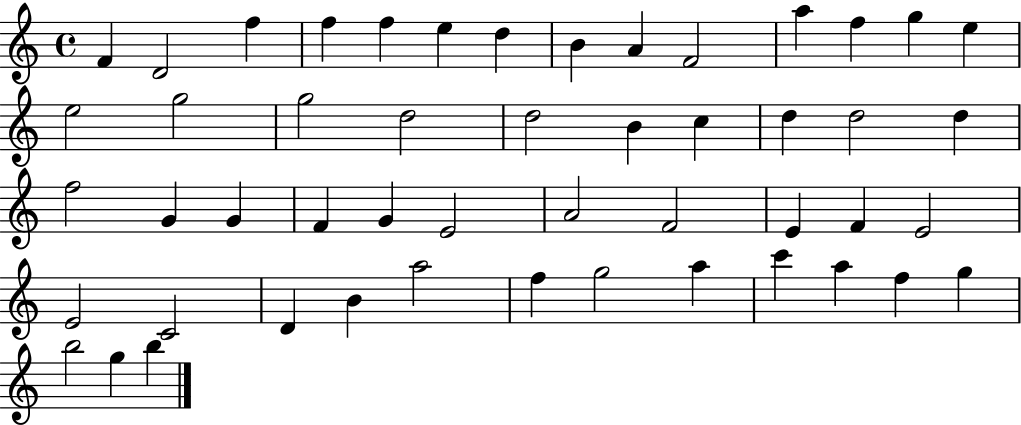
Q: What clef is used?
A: treble